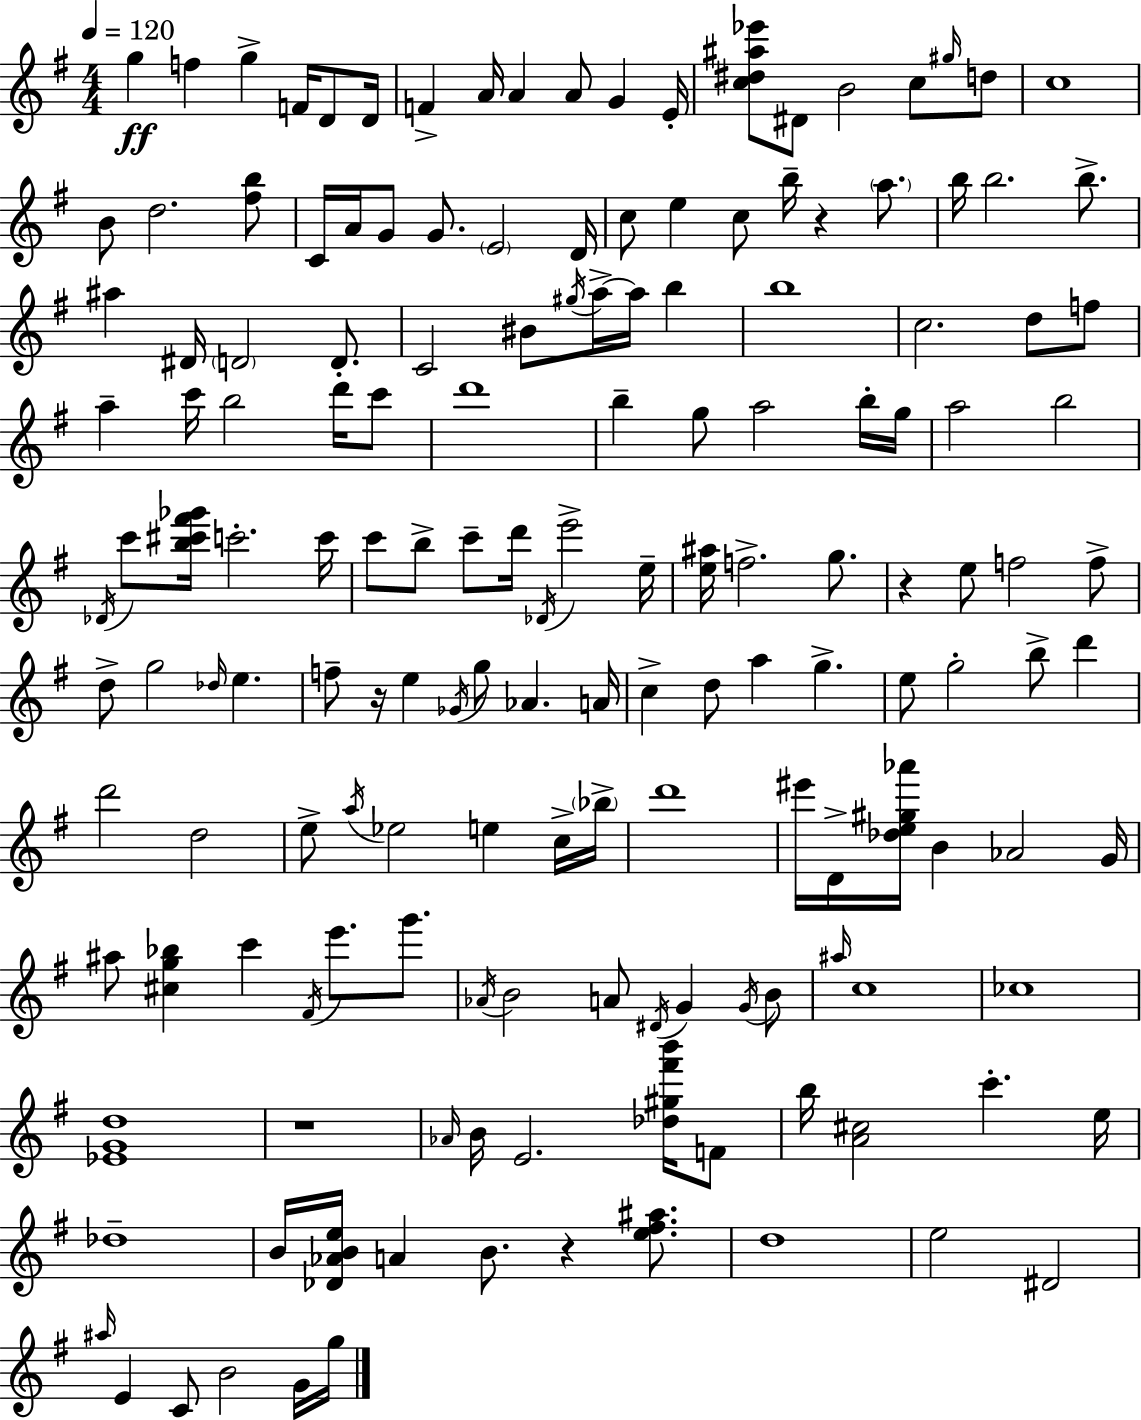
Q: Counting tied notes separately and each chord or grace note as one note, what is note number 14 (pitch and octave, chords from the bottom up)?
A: D#4